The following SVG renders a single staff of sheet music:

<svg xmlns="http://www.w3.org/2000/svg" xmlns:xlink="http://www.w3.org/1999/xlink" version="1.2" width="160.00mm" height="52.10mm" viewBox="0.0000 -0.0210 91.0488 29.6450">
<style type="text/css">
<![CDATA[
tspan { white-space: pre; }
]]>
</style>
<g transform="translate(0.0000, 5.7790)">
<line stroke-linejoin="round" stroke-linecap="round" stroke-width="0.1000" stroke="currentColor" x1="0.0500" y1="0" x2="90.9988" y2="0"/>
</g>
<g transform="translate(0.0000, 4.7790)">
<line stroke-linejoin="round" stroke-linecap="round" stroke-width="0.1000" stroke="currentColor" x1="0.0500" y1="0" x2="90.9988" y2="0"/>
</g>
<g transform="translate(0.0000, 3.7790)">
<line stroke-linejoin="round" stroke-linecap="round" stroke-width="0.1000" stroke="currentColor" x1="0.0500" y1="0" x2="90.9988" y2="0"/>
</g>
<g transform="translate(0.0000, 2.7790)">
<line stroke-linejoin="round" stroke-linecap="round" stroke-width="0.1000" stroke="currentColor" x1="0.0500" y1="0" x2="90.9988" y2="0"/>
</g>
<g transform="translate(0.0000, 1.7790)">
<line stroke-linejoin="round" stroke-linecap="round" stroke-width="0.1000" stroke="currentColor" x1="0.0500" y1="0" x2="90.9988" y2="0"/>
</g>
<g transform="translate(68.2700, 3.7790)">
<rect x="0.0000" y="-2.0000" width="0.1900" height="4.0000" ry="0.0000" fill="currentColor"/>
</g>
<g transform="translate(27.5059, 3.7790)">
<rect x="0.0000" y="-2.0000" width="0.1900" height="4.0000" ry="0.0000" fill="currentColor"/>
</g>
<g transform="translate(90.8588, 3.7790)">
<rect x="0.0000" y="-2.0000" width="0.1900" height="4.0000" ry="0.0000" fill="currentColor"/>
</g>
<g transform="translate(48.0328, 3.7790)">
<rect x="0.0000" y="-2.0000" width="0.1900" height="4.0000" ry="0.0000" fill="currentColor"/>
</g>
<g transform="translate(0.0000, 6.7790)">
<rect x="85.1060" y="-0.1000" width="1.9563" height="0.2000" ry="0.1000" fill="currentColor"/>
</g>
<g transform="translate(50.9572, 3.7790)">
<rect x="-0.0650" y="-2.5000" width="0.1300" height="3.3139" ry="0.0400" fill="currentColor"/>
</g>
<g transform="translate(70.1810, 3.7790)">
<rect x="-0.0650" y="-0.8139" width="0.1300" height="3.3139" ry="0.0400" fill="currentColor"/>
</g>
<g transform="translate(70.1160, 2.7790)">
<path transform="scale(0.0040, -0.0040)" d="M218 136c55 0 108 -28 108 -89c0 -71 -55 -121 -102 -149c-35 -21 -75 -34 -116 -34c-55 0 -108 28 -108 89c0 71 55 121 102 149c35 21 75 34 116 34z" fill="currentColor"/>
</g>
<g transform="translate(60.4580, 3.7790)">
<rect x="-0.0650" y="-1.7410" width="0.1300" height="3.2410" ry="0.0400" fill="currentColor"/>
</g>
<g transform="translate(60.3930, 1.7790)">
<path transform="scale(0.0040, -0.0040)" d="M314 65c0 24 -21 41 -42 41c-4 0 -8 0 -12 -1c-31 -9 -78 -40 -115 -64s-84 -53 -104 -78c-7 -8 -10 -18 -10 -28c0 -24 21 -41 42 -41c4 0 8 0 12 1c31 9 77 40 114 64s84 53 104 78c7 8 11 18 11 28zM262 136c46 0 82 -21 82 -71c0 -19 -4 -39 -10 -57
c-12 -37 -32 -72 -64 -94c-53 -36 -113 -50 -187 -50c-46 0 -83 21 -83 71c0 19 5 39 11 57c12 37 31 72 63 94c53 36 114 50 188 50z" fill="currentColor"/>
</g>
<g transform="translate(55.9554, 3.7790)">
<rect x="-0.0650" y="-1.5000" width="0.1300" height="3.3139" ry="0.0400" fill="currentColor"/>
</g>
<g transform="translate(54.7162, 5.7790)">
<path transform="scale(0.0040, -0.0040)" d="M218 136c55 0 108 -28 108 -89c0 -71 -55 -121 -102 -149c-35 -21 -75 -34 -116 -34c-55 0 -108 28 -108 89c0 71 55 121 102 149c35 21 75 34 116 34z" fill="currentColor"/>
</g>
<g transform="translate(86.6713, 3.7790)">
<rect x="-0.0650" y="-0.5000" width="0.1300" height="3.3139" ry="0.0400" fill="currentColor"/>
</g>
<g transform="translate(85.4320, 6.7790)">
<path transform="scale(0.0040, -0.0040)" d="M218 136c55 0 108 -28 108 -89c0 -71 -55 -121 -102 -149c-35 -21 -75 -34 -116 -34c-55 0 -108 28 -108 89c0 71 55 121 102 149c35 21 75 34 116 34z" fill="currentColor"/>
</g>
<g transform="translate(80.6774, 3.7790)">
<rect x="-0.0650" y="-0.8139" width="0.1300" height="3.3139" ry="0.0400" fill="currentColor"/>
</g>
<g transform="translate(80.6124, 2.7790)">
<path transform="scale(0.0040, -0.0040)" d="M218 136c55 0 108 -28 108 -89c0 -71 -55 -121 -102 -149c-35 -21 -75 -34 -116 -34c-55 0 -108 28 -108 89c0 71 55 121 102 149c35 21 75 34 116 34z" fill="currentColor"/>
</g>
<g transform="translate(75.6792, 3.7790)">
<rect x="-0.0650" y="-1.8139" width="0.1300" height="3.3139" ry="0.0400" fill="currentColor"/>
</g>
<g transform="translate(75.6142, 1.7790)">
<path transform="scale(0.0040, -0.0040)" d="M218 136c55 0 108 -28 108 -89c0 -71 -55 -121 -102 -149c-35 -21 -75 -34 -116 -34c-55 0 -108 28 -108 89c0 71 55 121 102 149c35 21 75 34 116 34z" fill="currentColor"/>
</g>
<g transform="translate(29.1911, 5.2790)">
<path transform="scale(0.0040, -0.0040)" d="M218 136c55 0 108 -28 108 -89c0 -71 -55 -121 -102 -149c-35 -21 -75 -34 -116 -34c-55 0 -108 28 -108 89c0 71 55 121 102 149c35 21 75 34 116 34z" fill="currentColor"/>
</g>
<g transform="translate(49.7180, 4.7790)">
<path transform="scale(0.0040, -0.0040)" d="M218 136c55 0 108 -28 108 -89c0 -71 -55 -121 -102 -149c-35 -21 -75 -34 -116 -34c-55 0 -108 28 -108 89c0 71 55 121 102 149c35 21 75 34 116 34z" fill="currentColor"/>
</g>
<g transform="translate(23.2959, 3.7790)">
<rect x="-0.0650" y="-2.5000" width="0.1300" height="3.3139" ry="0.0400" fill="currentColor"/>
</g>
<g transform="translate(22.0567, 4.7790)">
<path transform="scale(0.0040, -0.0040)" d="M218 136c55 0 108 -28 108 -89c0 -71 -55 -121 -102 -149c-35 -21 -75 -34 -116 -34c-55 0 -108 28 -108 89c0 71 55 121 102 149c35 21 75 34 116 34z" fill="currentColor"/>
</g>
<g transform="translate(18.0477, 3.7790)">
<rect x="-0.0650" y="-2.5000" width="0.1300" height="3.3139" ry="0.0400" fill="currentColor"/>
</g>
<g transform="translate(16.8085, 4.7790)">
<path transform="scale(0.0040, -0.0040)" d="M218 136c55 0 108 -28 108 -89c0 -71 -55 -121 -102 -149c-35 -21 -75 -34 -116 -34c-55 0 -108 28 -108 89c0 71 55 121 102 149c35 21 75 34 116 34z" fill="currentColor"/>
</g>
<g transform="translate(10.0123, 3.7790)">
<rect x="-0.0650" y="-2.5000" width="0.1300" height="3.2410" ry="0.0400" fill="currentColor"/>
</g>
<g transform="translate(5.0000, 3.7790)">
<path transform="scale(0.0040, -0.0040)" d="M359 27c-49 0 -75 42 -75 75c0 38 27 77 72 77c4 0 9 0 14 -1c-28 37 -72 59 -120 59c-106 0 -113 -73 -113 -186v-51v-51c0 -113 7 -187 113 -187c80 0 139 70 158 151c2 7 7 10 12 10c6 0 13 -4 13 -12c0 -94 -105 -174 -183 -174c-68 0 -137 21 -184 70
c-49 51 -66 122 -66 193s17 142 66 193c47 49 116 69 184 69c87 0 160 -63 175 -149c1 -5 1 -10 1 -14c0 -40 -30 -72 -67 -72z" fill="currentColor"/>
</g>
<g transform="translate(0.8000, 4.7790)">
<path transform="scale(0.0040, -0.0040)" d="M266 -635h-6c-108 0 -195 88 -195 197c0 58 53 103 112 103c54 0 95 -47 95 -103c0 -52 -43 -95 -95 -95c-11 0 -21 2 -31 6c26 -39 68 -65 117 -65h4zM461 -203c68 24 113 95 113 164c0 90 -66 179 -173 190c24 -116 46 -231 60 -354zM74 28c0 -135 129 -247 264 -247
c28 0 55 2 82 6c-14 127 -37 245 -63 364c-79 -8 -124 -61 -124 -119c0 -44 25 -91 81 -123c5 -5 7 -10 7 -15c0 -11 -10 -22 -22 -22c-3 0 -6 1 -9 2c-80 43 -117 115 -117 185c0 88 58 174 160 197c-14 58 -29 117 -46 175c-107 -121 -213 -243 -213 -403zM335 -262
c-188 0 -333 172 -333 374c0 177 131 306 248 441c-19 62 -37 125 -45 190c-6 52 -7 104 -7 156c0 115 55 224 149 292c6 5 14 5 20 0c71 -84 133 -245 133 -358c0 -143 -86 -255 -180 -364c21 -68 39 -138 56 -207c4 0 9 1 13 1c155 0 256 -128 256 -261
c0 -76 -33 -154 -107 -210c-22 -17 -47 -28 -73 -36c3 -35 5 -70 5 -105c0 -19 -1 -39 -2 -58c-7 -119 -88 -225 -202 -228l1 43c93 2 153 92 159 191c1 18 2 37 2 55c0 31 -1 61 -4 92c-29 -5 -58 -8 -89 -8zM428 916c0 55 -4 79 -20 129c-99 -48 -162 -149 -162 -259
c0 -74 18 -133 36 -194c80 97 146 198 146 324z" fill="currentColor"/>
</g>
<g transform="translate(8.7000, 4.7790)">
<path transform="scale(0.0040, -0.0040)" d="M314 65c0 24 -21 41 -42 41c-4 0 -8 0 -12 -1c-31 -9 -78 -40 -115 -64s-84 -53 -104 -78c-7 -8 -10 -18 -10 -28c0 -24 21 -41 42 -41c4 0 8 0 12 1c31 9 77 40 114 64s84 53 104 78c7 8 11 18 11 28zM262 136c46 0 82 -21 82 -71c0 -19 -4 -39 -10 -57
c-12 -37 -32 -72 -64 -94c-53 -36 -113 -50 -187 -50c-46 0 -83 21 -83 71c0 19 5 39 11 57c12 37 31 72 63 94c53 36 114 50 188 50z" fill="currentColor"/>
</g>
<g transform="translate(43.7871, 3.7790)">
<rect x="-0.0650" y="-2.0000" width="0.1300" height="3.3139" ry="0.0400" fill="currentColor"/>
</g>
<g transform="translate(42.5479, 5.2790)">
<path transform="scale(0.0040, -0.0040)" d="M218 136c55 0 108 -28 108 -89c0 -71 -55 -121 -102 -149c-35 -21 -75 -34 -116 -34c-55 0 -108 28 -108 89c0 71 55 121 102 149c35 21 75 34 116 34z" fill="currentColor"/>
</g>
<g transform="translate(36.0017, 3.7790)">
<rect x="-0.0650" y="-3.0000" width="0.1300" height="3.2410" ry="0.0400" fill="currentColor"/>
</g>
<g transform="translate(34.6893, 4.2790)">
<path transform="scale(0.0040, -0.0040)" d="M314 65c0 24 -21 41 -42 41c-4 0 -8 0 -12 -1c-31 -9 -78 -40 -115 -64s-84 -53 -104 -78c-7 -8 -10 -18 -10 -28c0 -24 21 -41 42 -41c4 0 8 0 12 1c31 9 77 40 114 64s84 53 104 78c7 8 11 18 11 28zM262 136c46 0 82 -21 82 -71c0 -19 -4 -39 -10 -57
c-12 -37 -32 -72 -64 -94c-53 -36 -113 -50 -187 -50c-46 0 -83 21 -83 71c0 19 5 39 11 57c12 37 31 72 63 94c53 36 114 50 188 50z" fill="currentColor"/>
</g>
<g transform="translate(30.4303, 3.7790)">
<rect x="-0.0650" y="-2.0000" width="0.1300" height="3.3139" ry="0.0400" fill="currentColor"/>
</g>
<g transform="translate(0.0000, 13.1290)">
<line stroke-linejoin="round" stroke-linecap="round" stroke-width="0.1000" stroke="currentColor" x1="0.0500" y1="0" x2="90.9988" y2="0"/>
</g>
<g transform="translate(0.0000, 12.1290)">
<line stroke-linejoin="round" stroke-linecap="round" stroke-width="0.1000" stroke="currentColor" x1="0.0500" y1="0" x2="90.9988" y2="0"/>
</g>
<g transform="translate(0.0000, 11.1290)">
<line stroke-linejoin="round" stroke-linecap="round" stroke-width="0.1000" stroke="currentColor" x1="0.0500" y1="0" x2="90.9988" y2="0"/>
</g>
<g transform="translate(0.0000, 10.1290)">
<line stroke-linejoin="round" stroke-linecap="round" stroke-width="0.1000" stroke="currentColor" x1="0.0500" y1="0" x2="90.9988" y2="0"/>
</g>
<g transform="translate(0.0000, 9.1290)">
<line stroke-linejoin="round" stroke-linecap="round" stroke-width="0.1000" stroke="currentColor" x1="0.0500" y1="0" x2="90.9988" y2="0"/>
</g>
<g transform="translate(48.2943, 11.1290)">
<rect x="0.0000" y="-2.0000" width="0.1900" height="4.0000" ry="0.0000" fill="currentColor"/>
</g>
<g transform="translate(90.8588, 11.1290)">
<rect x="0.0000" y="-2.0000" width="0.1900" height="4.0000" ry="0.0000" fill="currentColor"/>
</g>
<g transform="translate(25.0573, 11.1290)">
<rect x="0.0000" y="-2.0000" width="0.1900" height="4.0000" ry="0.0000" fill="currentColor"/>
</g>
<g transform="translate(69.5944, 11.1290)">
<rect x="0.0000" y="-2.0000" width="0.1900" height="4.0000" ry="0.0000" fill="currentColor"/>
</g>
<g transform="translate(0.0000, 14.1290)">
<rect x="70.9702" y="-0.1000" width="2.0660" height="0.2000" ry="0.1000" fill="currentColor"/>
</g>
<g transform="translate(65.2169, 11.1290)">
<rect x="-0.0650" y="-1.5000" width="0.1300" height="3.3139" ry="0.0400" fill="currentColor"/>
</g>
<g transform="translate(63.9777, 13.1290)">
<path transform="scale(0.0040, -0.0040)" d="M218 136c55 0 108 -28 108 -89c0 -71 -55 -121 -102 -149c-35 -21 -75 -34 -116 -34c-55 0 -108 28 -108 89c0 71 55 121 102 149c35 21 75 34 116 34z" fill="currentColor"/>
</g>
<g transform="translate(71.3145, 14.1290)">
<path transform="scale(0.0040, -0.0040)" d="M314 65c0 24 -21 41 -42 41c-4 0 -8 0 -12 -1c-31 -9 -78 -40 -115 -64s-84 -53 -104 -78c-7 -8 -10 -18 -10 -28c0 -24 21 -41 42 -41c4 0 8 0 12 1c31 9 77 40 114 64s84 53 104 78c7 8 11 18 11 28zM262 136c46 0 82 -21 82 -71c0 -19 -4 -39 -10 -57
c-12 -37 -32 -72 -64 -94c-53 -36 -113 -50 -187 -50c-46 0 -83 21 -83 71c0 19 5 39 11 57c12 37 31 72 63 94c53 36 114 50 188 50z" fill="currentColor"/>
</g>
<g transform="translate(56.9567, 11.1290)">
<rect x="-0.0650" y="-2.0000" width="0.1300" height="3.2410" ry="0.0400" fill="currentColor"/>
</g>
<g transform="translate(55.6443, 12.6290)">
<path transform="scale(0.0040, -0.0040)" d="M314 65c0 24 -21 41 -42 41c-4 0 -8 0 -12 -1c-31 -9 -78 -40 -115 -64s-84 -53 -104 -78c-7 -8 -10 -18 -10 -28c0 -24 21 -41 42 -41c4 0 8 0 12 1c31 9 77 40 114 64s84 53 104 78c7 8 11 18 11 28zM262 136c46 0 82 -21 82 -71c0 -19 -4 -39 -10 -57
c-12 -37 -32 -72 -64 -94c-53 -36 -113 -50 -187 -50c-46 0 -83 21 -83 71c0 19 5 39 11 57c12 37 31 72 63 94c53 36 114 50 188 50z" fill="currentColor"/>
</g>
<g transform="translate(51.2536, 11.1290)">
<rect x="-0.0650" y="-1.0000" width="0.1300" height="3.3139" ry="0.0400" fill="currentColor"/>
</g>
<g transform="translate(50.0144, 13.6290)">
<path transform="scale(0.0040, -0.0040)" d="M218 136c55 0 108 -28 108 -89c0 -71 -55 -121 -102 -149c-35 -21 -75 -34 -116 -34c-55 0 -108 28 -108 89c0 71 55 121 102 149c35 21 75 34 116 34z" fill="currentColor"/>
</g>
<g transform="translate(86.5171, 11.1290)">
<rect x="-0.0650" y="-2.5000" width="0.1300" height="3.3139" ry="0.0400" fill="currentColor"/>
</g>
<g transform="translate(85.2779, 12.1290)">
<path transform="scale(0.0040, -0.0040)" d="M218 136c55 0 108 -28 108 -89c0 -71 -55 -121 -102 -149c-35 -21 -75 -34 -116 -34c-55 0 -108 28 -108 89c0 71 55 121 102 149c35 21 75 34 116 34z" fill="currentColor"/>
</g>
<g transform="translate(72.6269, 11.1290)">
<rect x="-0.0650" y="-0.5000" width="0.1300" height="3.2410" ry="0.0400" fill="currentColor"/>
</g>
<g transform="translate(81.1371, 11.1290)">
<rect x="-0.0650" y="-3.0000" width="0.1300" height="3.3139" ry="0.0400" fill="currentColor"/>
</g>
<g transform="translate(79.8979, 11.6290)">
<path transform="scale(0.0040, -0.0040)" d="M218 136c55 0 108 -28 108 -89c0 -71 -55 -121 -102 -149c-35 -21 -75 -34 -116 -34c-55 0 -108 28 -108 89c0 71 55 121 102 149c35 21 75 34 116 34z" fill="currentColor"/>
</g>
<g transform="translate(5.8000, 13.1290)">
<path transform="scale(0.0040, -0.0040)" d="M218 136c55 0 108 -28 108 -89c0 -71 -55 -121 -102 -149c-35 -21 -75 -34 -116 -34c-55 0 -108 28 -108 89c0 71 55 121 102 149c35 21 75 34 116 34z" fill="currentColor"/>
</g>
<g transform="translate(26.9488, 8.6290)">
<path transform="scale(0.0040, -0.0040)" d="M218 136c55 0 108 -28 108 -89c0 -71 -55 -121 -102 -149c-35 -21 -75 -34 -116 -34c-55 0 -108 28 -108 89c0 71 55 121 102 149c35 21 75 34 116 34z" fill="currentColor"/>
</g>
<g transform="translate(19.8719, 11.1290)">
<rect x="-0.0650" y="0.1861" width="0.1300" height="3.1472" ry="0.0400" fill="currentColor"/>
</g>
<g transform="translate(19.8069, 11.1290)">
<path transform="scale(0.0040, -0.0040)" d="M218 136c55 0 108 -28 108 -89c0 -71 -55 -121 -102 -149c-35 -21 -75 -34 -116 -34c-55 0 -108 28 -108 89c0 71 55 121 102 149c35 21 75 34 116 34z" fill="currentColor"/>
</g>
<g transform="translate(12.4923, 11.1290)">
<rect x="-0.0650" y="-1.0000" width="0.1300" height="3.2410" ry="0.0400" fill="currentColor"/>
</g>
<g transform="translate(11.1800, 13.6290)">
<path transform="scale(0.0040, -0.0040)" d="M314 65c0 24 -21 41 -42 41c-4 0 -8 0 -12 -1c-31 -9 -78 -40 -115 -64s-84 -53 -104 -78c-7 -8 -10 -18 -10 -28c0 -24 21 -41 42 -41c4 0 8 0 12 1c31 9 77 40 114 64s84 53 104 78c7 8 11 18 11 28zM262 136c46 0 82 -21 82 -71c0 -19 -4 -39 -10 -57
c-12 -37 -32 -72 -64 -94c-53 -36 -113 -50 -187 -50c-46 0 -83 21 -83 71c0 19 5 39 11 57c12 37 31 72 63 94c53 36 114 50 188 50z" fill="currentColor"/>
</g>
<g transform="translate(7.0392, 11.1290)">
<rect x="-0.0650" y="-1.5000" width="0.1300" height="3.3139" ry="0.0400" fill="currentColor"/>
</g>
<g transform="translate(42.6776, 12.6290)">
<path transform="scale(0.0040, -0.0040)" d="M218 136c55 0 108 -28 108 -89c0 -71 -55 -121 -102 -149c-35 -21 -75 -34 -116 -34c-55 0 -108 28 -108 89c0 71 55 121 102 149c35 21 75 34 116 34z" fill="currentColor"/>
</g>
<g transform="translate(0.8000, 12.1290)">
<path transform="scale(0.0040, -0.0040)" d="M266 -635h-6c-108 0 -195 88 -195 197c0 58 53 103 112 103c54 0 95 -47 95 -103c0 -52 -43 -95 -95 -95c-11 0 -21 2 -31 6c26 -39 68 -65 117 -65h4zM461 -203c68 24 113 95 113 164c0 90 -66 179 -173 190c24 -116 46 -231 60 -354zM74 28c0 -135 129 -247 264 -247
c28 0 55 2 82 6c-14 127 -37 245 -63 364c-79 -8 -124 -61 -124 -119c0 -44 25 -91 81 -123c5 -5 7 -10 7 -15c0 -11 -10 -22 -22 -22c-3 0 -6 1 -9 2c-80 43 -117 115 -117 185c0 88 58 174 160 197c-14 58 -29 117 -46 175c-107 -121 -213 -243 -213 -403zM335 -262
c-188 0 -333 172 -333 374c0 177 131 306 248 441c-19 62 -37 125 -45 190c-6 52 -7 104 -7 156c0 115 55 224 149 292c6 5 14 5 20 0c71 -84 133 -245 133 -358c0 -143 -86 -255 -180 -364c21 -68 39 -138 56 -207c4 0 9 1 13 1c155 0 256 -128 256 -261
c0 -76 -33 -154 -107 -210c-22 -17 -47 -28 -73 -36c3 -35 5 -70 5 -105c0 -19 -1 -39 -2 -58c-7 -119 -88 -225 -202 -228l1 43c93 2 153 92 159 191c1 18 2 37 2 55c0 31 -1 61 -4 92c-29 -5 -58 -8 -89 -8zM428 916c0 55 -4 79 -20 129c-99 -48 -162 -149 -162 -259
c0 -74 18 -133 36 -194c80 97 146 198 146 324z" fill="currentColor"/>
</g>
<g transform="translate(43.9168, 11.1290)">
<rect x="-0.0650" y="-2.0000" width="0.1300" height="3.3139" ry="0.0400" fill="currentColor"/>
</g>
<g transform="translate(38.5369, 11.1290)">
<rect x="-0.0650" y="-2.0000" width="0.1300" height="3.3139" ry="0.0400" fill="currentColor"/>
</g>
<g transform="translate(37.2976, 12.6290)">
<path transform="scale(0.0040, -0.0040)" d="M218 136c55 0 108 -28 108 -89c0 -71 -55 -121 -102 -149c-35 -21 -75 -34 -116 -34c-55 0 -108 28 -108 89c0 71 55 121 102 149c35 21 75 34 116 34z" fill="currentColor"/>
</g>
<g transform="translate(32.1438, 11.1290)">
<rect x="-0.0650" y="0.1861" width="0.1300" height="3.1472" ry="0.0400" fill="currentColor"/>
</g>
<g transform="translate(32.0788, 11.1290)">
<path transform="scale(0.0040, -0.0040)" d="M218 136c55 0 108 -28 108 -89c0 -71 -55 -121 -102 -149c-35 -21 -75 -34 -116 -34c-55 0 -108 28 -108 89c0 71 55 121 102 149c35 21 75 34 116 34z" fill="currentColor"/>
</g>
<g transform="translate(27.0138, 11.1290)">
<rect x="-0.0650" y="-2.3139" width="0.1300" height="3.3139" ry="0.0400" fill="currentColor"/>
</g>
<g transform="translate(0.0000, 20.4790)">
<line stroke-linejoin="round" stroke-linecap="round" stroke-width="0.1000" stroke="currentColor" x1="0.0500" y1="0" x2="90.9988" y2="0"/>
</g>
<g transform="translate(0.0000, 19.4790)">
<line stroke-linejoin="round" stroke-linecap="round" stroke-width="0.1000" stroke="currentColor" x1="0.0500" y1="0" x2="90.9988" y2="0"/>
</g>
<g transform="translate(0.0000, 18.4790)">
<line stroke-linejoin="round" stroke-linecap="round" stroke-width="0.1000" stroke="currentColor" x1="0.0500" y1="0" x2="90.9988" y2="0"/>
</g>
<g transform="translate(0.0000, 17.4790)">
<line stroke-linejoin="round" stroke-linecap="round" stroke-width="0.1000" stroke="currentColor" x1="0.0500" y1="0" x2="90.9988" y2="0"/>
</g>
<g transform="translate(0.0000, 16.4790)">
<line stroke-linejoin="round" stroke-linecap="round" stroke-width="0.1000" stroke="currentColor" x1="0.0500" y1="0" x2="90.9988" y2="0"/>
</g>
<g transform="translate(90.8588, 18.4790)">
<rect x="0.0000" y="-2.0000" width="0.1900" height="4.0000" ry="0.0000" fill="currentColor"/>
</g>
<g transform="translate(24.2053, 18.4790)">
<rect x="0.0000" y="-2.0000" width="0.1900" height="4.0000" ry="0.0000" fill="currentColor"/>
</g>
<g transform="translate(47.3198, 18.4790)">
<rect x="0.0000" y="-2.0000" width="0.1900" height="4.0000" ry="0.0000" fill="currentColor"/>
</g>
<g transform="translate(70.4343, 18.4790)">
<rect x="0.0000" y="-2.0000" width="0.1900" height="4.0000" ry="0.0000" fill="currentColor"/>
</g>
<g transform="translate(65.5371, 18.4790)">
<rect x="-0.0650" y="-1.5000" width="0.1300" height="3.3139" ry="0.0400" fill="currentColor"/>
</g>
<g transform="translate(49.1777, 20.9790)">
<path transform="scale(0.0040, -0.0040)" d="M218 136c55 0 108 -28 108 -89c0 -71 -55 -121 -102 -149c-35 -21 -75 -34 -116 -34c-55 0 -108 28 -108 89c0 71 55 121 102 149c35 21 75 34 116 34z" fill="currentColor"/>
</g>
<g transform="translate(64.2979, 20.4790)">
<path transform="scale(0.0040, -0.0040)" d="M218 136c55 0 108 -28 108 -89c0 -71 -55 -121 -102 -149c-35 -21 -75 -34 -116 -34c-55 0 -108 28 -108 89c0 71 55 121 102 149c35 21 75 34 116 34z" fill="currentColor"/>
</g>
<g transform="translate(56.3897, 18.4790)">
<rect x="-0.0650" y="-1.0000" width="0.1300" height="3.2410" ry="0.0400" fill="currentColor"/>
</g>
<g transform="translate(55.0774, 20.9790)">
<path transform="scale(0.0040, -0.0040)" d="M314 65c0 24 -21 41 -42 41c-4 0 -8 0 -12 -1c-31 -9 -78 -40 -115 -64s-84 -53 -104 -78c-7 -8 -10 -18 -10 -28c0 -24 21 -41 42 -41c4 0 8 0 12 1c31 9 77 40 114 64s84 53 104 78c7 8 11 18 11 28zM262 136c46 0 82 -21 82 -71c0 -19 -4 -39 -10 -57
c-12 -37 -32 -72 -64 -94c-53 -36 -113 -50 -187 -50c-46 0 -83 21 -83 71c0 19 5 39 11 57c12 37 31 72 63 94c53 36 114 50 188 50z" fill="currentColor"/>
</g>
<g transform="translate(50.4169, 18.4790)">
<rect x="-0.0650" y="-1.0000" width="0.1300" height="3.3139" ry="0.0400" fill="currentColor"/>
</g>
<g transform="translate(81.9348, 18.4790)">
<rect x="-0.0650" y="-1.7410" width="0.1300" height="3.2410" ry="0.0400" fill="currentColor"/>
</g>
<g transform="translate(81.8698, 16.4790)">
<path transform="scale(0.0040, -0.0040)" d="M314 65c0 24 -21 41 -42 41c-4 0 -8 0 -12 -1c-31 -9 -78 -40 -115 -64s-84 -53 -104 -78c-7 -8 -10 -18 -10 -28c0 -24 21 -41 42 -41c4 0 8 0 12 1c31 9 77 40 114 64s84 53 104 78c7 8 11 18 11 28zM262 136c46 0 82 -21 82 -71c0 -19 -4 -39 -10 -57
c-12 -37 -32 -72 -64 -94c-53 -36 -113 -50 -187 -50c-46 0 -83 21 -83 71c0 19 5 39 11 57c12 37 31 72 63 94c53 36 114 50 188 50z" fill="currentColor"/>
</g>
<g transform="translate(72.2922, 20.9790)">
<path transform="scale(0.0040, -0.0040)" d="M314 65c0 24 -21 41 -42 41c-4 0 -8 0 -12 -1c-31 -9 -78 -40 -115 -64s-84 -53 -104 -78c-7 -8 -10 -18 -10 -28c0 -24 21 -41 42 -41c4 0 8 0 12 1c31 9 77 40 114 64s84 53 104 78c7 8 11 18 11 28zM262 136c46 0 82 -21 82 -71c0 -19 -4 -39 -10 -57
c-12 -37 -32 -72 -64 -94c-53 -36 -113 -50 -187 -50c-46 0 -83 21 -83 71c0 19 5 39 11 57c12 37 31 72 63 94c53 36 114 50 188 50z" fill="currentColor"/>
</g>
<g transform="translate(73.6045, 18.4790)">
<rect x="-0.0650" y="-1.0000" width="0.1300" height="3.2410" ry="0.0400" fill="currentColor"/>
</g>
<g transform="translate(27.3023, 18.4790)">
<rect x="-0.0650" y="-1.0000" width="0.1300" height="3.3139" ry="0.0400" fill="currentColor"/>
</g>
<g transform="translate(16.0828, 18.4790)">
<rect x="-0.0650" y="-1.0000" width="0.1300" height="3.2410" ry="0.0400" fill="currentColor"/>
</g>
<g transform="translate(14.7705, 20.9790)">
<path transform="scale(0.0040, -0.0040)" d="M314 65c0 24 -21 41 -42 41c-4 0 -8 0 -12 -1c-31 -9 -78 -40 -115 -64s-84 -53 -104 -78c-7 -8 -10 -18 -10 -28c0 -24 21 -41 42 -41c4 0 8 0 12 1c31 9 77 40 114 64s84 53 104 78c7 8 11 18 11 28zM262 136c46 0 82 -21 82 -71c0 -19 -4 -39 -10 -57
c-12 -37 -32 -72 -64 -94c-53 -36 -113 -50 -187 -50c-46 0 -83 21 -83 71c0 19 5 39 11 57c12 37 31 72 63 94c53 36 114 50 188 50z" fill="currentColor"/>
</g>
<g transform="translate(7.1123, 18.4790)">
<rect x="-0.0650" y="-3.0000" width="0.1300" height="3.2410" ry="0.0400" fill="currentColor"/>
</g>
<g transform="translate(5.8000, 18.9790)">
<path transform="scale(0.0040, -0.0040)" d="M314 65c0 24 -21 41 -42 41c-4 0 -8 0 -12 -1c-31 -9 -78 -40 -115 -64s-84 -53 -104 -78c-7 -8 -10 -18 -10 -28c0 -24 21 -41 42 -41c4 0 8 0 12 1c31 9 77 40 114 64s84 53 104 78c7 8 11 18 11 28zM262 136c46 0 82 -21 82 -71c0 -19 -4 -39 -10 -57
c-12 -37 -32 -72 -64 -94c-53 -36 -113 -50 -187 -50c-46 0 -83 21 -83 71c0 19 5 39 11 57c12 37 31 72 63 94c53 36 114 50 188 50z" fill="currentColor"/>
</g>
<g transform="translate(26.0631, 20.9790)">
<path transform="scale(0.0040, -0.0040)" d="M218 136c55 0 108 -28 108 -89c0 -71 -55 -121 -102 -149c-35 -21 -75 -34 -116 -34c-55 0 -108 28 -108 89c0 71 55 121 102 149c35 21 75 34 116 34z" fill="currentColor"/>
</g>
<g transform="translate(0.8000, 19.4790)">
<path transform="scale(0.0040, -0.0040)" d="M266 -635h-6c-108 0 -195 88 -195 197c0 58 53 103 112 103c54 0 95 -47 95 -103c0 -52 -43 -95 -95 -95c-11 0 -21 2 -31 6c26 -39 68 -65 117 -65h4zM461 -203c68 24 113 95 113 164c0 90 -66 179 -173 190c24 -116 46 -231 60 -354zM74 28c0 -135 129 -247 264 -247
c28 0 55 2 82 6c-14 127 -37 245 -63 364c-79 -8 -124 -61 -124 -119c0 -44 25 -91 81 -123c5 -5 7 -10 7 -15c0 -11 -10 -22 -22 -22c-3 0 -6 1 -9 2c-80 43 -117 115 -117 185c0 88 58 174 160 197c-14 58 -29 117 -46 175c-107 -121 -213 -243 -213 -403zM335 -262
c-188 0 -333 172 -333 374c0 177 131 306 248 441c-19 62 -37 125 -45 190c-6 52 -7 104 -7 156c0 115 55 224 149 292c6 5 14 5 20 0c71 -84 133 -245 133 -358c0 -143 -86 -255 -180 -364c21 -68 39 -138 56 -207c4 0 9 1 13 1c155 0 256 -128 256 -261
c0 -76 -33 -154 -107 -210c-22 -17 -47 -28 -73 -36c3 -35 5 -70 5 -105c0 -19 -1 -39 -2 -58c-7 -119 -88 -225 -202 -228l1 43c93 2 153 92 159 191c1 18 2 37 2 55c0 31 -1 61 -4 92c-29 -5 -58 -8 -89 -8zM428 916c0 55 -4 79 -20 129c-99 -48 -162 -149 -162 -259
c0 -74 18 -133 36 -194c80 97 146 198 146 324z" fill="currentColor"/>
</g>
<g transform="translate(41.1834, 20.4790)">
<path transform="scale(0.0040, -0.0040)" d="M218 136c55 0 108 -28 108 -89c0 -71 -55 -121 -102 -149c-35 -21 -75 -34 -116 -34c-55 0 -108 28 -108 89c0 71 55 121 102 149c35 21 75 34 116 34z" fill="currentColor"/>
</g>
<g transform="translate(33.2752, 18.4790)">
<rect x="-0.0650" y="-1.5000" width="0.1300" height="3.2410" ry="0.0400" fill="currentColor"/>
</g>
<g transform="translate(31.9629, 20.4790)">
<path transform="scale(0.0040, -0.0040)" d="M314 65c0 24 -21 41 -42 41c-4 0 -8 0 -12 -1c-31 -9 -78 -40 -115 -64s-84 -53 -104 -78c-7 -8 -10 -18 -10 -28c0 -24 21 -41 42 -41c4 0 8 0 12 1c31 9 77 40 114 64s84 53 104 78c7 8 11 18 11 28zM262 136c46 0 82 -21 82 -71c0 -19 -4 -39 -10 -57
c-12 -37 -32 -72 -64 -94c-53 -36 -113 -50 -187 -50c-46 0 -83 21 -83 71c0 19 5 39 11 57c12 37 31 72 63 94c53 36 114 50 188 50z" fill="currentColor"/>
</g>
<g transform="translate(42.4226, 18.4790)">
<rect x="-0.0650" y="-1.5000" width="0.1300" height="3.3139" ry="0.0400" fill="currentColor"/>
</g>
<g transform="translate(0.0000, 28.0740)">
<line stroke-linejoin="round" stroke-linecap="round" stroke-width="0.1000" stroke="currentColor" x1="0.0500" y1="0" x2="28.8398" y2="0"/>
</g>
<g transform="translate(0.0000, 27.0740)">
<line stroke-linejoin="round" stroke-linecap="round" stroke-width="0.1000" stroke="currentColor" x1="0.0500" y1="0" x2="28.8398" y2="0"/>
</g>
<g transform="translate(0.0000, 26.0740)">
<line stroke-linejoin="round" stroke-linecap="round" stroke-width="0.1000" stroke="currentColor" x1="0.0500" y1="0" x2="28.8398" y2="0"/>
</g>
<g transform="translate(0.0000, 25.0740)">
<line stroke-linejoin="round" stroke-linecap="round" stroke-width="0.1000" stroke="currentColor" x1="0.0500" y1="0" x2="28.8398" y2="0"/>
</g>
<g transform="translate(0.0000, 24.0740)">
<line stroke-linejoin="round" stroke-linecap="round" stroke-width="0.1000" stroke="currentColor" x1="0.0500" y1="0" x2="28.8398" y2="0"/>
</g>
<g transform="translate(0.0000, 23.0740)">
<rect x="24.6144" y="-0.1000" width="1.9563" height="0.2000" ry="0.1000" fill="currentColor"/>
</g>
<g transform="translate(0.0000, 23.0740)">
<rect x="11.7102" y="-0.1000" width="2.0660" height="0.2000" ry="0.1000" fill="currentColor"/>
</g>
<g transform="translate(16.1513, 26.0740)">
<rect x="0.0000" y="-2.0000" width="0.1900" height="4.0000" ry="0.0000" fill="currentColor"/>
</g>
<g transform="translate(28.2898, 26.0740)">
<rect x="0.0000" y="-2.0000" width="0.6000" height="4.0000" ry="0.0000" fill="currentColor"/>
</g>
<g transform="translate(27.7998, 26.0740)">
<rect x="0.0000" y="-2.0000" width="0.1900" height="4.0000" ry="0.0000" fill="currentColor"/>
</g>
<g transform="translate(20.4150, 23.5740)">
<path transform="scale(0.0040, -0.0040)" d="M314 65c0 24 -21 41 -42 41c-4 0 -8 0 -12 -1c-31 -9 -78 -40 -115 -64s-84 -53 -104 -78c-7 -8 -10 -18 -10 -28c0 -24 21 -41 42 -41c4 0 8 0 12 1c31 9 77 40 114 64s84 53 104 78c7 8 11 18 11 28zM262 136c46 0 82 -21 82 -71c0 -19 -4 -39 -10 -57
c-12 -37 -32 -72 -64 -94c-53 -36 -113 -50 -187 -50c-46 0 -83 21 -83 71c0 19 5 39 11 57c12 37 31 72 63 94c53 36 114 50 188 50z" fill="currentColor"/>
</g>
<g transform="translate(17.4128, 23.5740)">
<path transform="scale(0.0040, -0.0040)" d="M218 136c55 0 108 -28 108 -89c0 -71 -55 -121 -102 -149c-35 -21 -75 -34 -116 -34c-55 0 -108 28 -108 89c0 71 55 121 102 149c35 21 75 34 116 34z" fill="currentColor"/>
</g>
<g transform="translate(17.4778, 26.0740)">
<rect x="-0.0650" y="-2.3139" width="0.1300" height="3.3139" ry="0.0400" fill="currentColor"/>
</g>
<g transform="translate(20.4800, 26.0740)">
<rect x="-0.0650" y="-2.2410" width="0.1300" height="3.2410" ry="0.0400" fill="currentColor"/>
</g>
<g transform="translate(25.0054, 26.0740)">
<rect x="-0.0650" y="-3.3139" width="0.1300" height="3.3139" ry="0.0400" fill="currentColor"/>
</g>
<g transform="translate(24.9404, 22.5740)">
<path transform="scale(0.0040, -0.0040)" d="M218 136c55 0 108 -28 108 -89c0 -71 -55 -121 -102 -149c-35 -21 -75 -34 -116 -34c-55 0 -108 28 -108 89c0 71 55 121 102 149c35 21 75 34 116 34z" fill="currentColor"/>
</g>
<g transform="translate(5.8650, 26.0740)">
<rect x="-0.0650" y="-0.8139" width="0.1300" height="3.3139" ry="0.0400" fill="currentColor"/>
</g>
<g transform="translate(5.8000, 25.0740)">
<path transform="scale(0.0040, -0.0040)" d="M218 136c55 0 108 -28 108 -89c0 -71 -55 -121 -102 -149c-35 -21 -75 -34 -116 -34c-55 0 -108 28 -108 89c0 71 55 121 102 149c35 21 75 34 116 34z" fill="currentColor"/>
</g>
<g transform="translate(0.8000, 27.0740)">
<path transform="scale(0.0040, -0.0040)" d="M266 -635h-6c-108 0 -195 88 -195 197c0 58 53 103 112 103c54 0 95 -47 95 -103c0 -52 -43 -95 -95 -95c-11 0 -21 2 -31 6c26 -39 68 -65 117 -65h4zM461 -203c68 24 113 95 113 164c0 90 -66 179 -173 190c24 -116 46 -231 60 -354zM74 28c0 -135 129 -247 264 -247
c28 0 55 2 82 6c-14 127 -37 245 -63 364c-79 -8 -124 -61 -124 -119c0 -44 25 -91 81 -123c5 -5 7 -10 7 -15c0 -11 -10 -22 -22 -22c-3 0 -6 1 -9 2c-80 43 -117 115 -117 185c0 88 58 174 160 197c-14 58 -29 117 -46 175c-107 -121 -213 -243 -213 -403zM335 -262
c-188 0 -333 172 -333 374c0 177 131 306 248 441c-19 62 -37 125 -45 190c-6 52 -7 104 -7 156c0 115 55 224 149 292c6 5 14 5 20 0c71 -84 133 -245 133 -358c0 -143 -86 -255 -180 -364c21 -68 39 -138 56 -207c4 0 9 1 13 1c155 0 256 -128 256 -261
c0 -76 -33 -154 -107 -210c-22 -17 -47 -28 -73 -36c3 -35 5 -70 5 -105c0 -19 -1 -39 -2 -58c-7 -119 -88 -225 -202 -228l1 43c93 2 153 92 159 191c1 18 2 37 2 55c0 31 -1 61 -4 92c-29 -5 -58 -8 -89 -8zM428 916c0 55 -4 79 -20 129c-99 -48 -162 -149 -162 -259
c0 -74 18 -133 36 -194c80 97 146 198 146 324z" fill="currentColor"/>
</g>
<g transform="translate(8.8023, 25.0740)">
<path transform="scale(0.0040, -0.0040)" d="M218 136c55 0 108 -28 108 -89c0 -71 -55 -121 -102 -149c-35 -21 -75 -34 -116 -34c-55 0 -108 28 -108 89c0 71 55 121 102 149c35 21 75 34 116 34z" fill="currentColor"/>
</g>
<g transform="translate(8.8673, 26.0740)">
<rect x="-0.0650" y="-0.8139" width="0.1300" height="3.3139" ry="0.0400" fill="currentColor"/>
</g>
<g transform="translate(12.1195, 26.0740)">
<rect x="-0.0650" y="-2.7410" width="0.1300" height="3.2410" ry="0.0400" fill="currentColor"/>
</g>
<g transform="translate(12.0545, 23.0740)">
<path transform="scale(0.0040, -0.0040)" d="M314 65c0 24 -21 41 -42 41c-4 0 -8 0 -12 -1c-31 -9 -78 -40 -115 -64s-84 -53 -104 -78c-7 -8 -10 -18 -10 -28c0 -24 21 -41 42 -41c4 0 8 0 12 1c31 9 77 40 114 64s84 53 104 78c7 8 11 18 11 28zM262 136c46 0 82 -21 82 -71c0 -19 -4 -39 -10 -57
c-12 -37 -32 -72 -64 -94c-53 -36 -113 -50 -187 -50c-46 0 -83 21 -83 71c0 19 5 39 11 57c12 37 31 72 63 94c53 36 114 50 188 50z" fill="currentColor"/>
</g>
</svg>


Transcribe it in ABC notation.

X:1
T:
M:C
L:1/8
K:C
G4 G2 G2 | F2 A4 F2 | G2 E2 f4 | d2 f2 d2 C2 |
E2 D4 B2 | g2 B2 F2 F2 | D2 F4 E2 | C4 A2 G2 |
A4 D4 | D2 E4 E2 | D2 D4 E2 | D4 f4 |
d2 d2 a4 | g2 g4 b2 |]